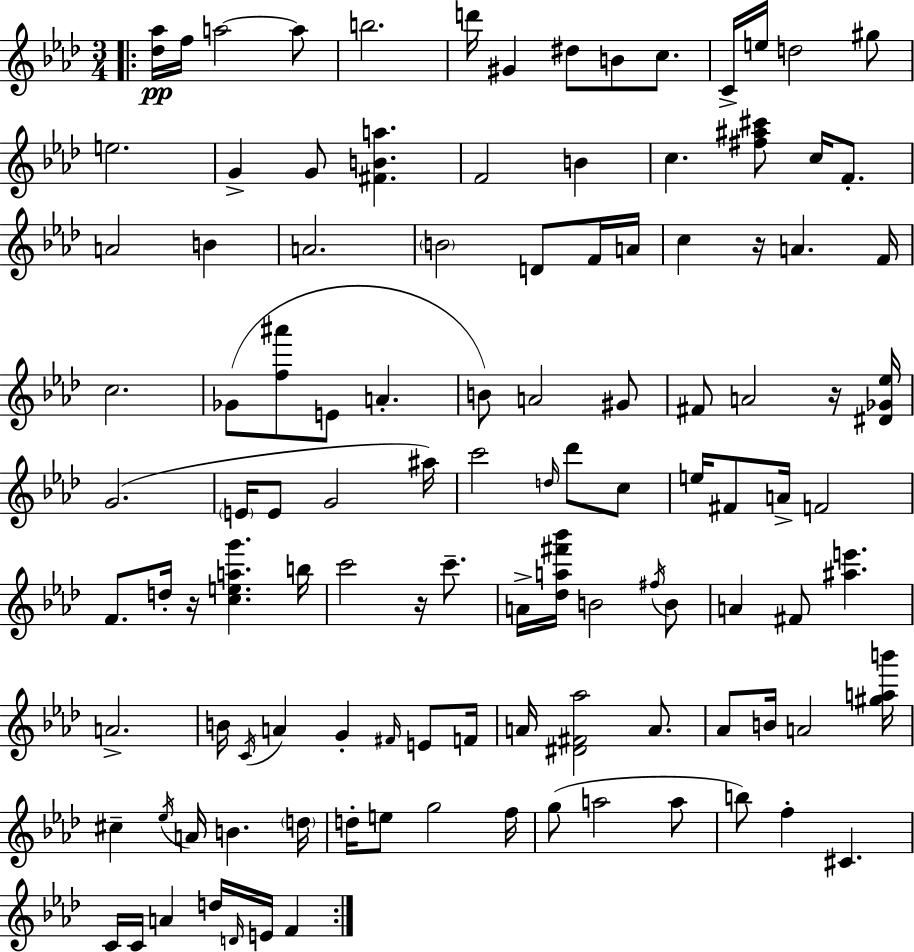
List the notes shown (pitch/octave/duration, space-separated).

[Db5,Ab5]/s F5/s A5/h A5/e B5/h. D6/s G#4/q D#5/e B4/e C5/e. C4/s E5/s D5/h G#5/e E5/h. G4/q G4/e [F#4,B4,A5]/q. F4/h B4/q C5/q. [F#5,A#5,C#6]/e C5/s F4/e. A4/h B4/q A4/h. B4/h D4/e F4/s A4/s C5/q R/s A4/q. F4/s C5/h. Gb4/e [F5,A#6]/e E4/e A4/q. B4/e A4/h G#4/e F#4/e A4/h R/s [D#4,Gb4,Eb5]/s G4/h. E4/s E4/e G4/h A#5/s C6/h {D5/s} Db6/e C5/e E5/s F#4/e A4/s F4/h F4/e. D5/s R/s [C5,E5,A5,G6]/q. B5/s C6/h R/s C6/e. A4/s [Db5,A5,F#6,Bb6]/s B4/h {F#5/s} B4/e A4/q F#4/e [A#5,E6]/q. A4/h. B4/s {C4/s} A4/q G4/q {F#4/s} E4/e F4/s A4/s [D#4,F#4,Ab5]/h A4/e. Ab4/e B4/s A4/h [G#5,A5,B6]/s C#5/q {Eb5/s} A4/s B4/q. D5/s D5/s E5/e G5/h F5/s G5/e A5/h A5/e B5/e F5/q C#4/q. C4/s C4/s A4/q D5/s {D4/s} E4/s F4/q